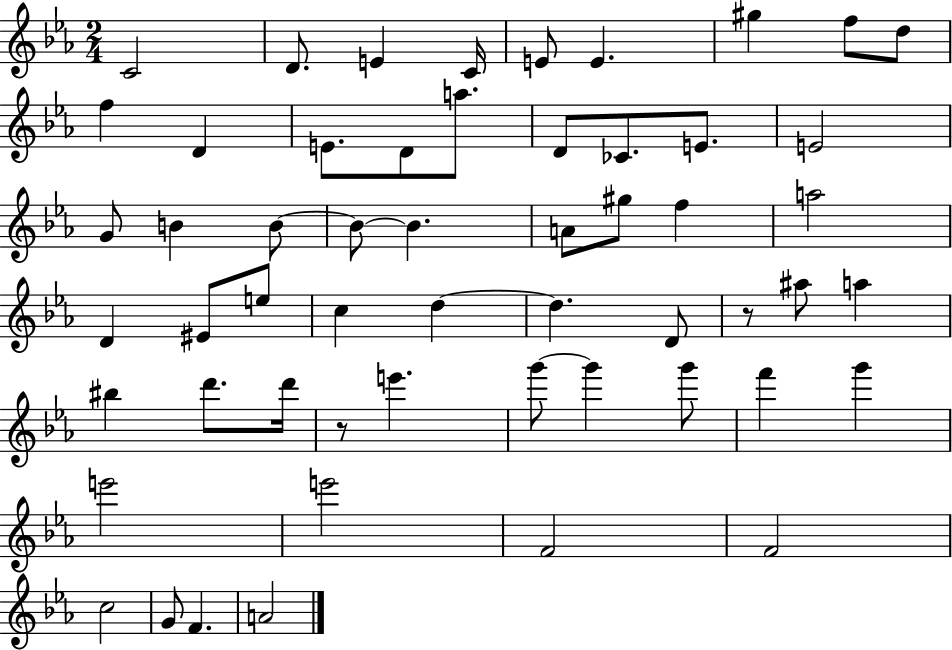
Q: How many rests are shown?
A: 2